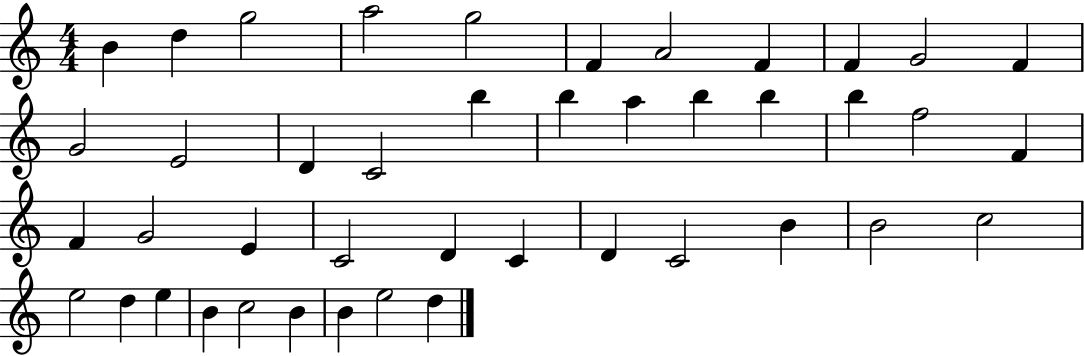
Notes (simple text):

B4/q D5/q G5/h A5/h G5/h F4/q A4/h F4/q F4/q G4/h F4/q G4/h E4/h D4/q C4/h B5/q B5/q A5/q B5/q B5/q B5/q F5/h F4/q F4/q G4/h E4/q C4/h D4/q C4/q D4/q C4/h B4/q B4/h C5/h E5/h D5/q E5/q B4/q C5/h B4/q B4/q E5/h D5/q